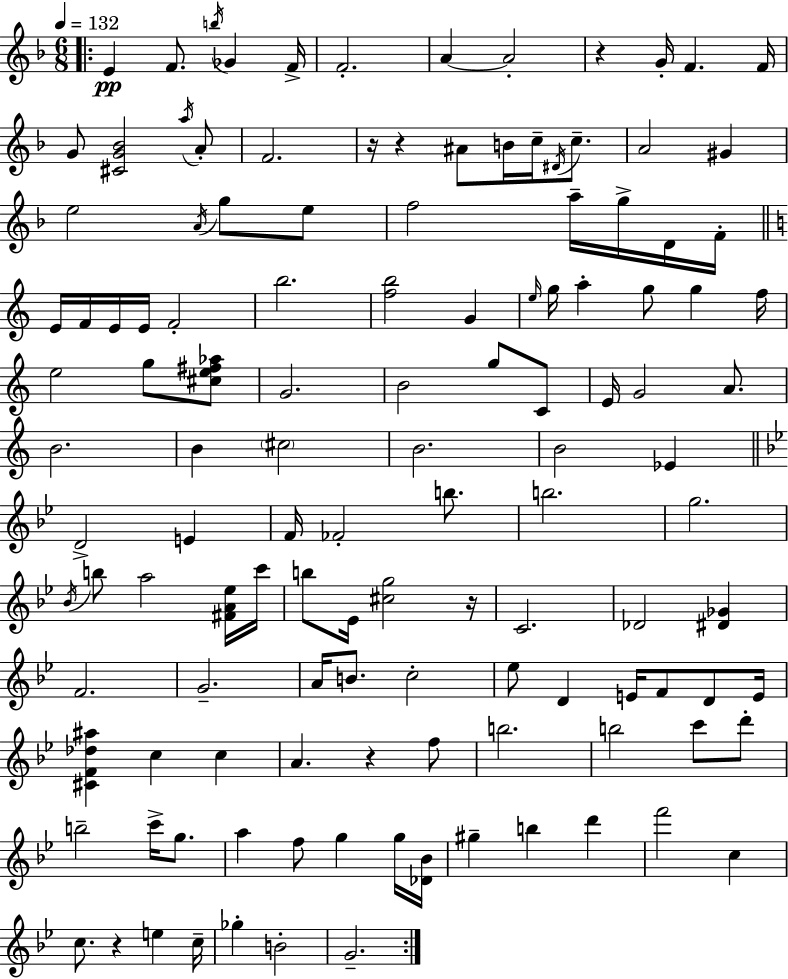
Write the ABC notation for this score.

X:1
T:
M:6/8
L:1/8
Q:1/4=132
K:F
|: !pp!E2 F3/2 {/=b/2} _G2 !accent!F/2 | .F6 | A2- .A4 | z2 .G/2 F3 F/2 |
G [^CGB]4 {/a/2} .A | F6 | z/2 z2 ^A =B/2 !tenuto!c/2 {/^D/2} !tenuto!c3/2 | A4 ^G2 |
e4 {/A/2} g e | f4 !tenuto!a/2 !accent!g/2 D/2 .F/2 ||
K:C
E/2 F/2 E/2 E/2 .F4 | b6 | [fb]4 G2 | {e/2} g/2 .a2 g g2 f/2 |
e4 g [^ce^f_a] | G6 | B4 g C | E/2 G4 A3/2 |
B6 | B2 ^c4 | B6 | B4 _E2 ||
K:Gm
!accent!D4 =E2 | F/2 ._F4 =b3/2 | =b6 | g6 |
{/B/2} =b a4 [^FAe]/2 c'/2 | =b E/2 [^cg]4 z/2 | C6 | _D4 [^D_G]2 |
F6 | !tenuto!G6 | A/2 =B3/2 .c4 | e D2 =E/2 F D =E/2 |
[^CF_d^a]2 =c2 =c2 | A3 z2 f | =b6 | =b4 c' .d' |
!tenuto!=b4 !accent!c'/2 g3/2 | a2 f g2 g/2 [_DB]/2 | !tenuto!^g2 =b2 d'2 | f'4 c2 |
c3/2 z2 =e2 !tenuto!c/2 | ._g2 .=B4 | !tenuto!G6 :|